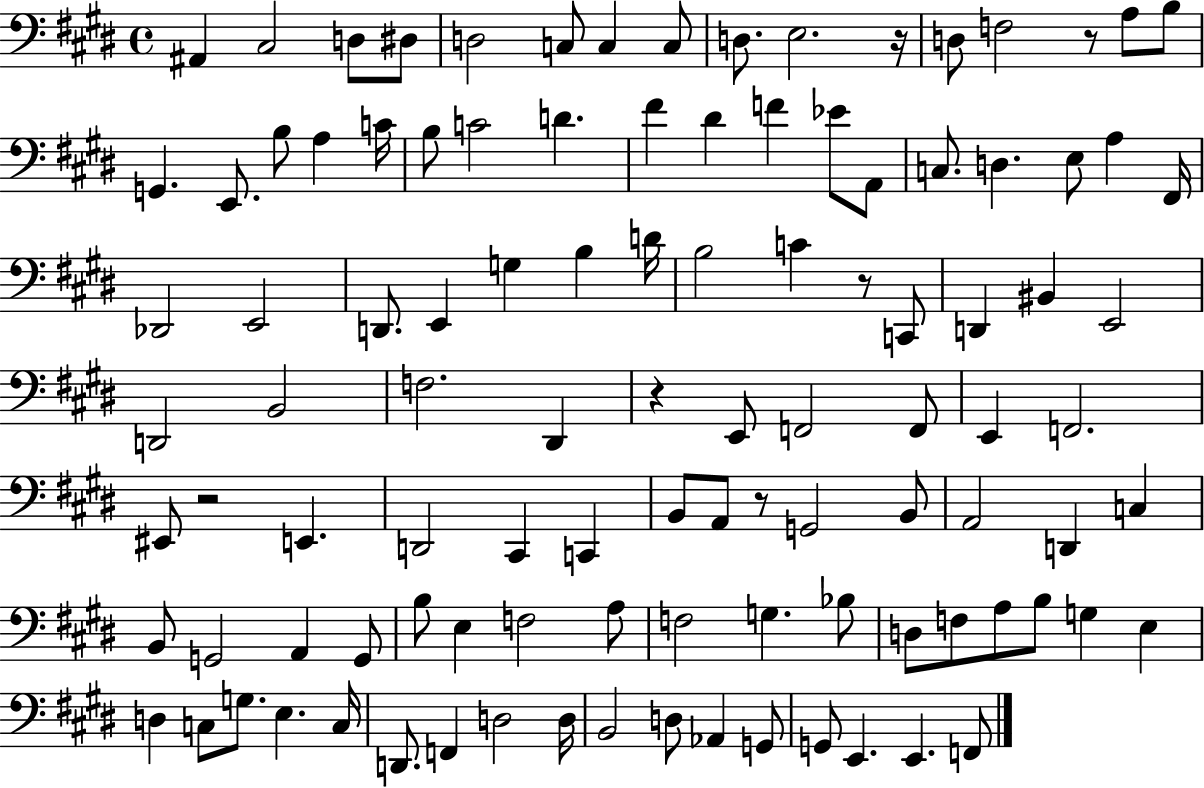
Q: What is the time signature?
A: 4/4